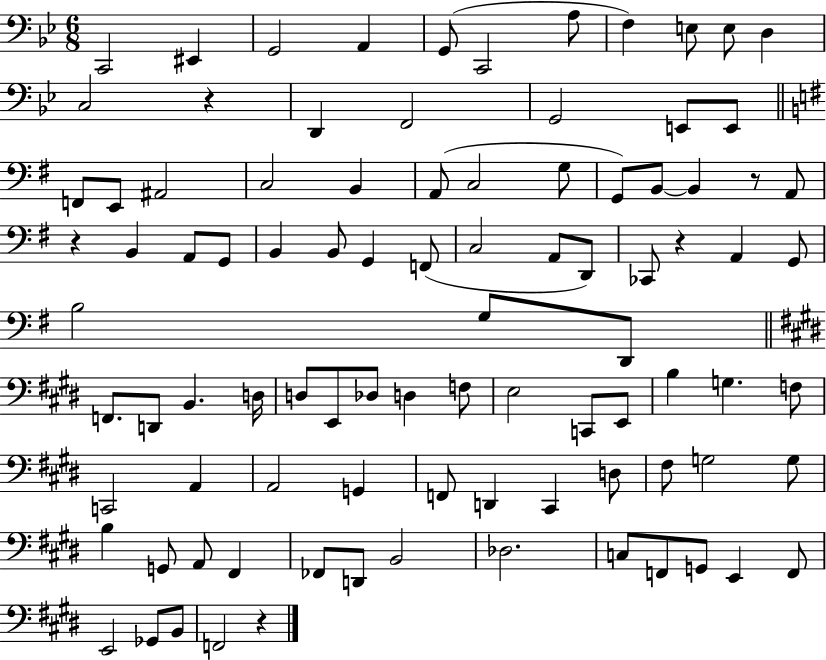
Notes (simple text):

C2/h E#2/q G2/h A2/q G2/e C2/h A3/e F3/q E3/e E3/e D3/q C3/h R/q D2/q F2/h G2/h E2/e E2/e F2/e E2/e A#2/h C3/h B2/q A2/e C3/h G3/e G2/e B2/e B2/q R/e A2/e R/q B2/q A2/e G2/e B2/q B2/e G2/q F2/e C3/h A2/e D2/e Cb2/e R/q A2/q G2/e B3/h G3/e D2/e F2/e. D2/e B2/q. D3/s D3/e E2/e Db3/e D3/q F3/e E3/h C2/e E2/e B3/q G3/q. F3/e C2/h A2/q A2/h G2/q F2/e D2/q C#2/q D3/e F#3/e G3/h G3/e B3/q G2/e A2/e F#2/q Fb2/e D2/e B2/h Db3/h. C3/e F2/e G2/e E2/q F2/e E2/h Gb2/e B2/e F2/h R/q